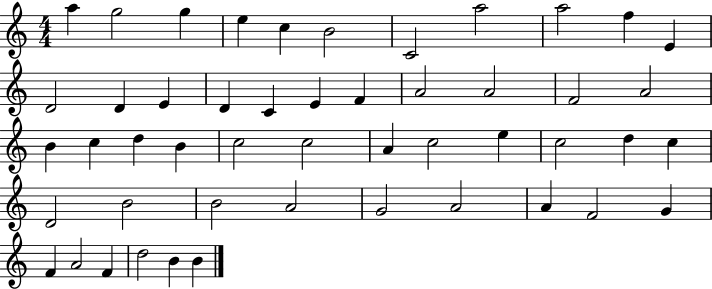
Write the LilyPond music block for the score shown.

{
  \clef treble
  \numericTimeSignature
  \time 4/4
  \key c \major
  a''4 g''2 g''4 | e''4 c''4 b'2 | c'2 a''2 | a''2 f''4 e'4 | \break d'2 d'4 e'4 | d'4 c'4 e'4 f'4 | a'2 a'2 | f'2 a'2 | \break b'4 c''4 d''4 b'4 | c''2 c''2 | a'4 c''2 e''4 | c''2 d''4 c''4 | \break d'2 b'2 | b'2 a'2 | g'2 a'2 | a'4 f'2 g'4 | \break f'4 a'2 f'4 | d''2 b'4 b'4 | \bar "|."
}